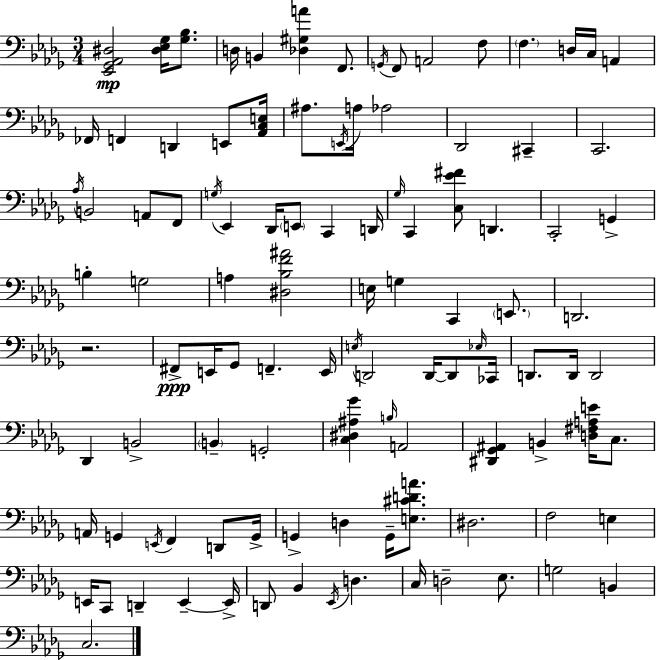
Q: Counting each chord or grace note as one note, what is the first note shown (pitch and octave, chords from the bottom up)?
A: [Eb2,Gb2,Ab2,D#3]